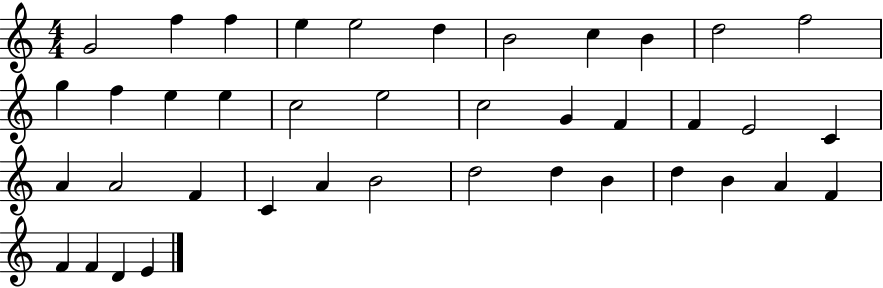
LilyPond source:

{
  \clef treble
  \numericTimeSignature
  \time 4/4
  \key c \major
  g'2 f''4 f''4 | e''4 e''2 d''4 | b'2 c''4 b'4 | d''2 f''2 | \break g''4 f''4 e''4 e''4 | c''2 e''2 | c''2 g'4 f'4 | f'4 e'2 c'4 | \break a'4 a'2 f'4 | c'4 a'4 b'2 | d''2 d''4 b'4 | d''4 b'4 a'4 f'4 | \break f'4 f'4 d'4 e'4 | \bar "|."
}